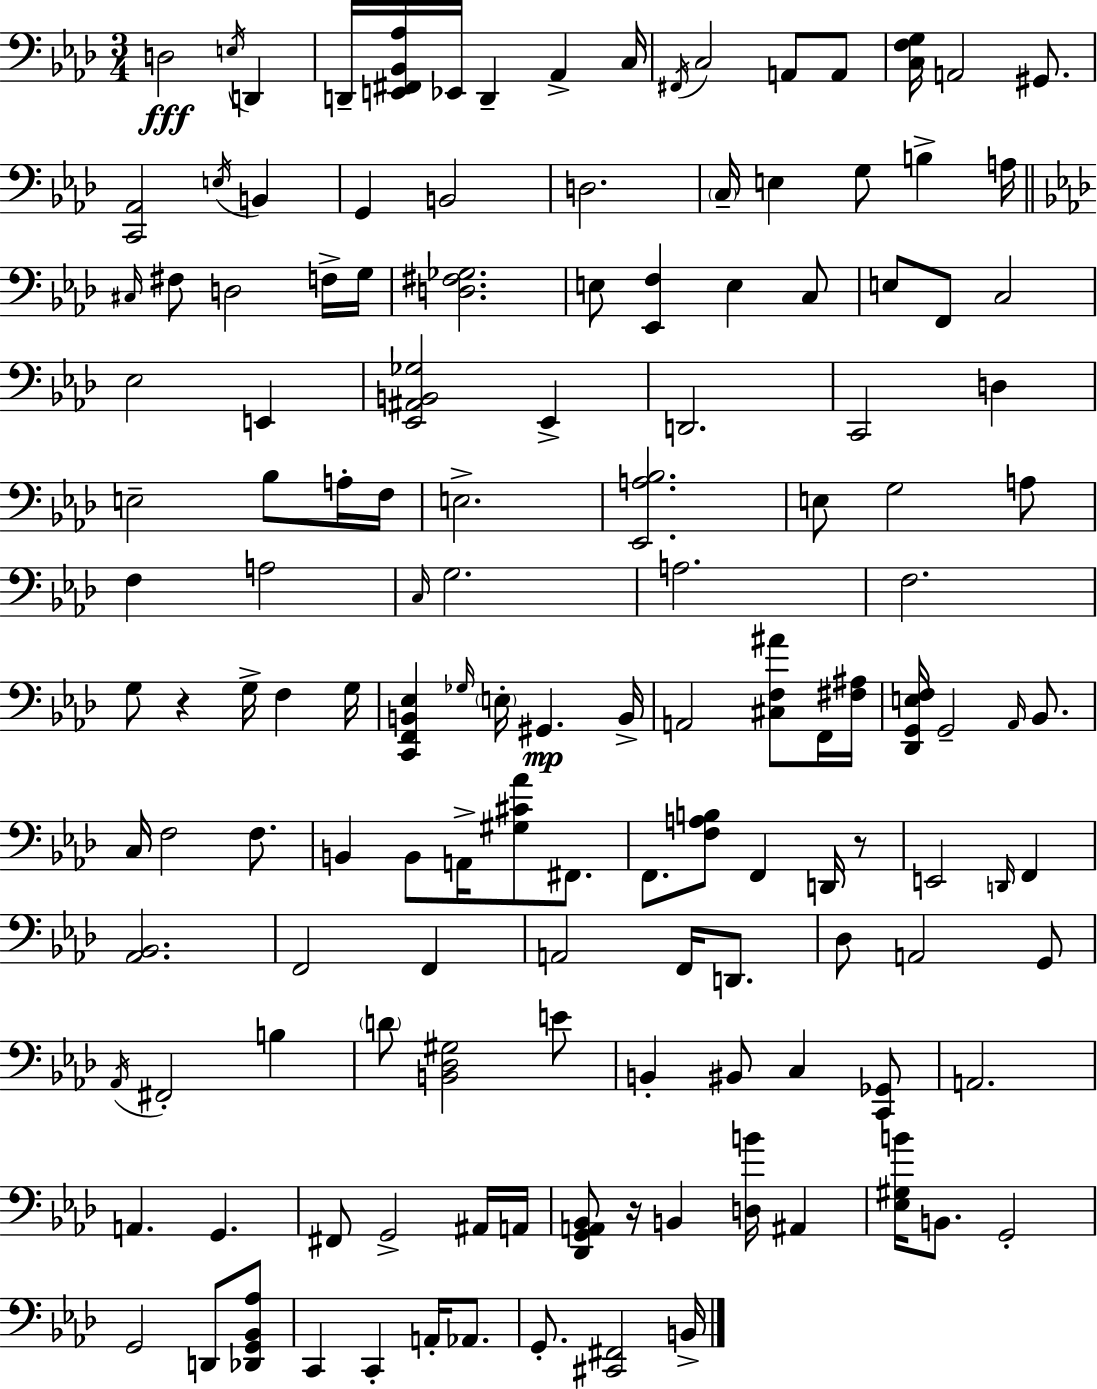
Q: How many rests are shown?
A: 3